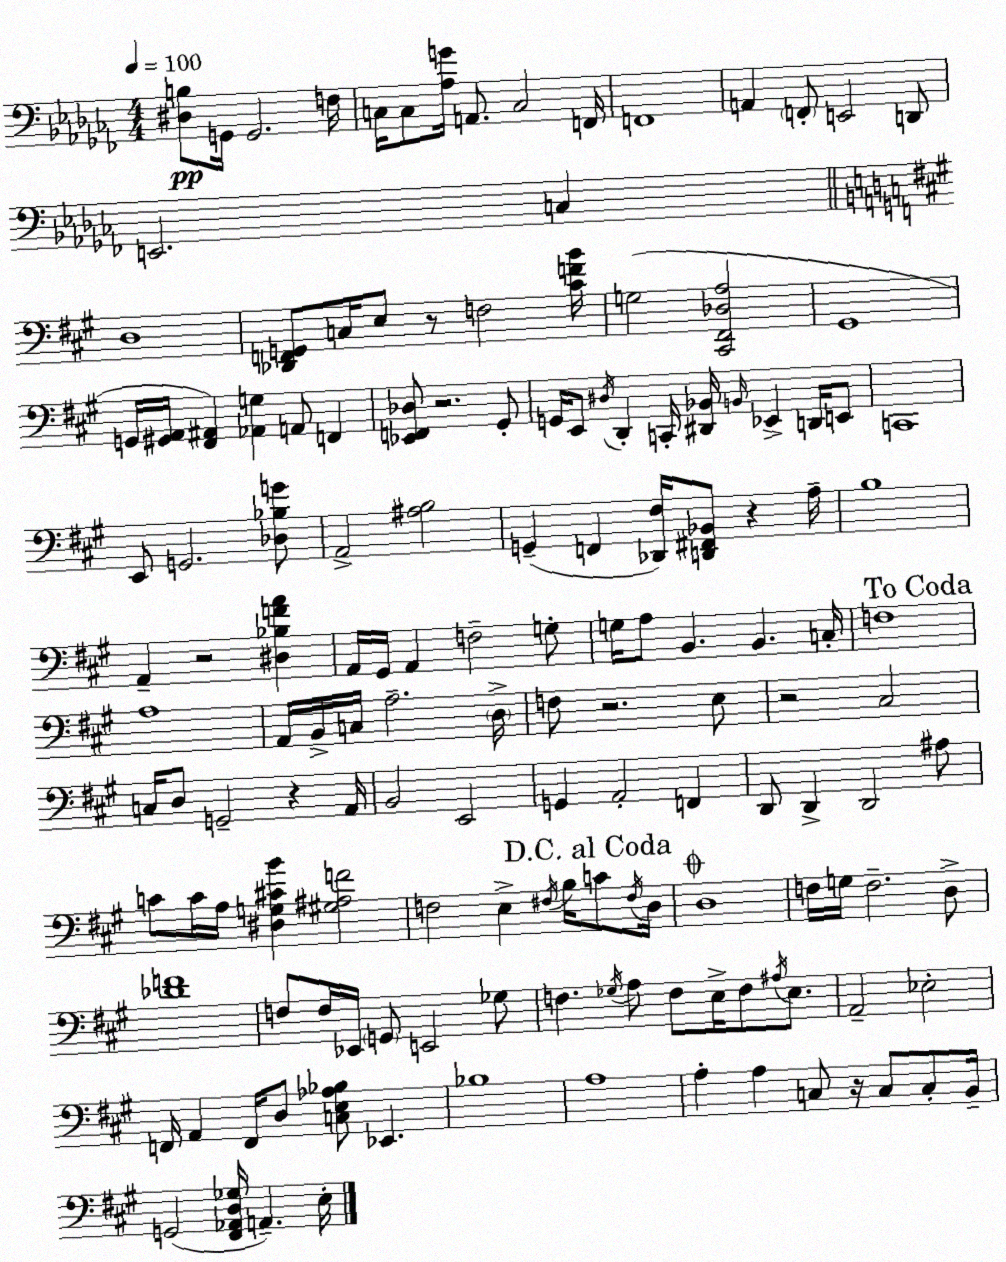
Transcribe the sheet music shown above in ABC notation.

X:1
T:
M:4/4
L:1/8
Q:1/4=100
K:Abm clef=bass
!pp![^D,=B,] =G,,/2 =G,,6 =F,/2 | =C,/2 =C, [A,=G]/2 =A,,3/2 =C,4 =F,,/2 | =F,,8 | =A,,2 .=F,, =E,,4 =D,, |
=E,,6 =C,2 ||
K:A clef=bass
D,8 | [_D,,=F,,=G,,] =C,/2 E, z =F,4 [^C=FB]/2 | (=G,4 [C,,F,,_D,A,]4 | G,,8 |
=G,,/2 [^G,,A,,]/2 [F,,^A,,]2) [_A,,=G,]2 =A,, =F,,2 | [_E,,=F,,_D,] z6 .G,, | =G,,/2 E,, {/^D,/2} .=D,,2 .=C,,/2 [^D,,_B,,]/2 {=B,,/2} !accent!_E,,2 =D,,/2 =E,, | =C,,8 |
E,, =G,,6 [_D,_B,=G] | !accent!A,,4 [^A,B,]4 | (!tenuto!=G,,2 =F,,2 [_D,,^F,]/2) [=D,,^F,,_B,,] z2 !tenuto!A,/2 | B,8 |
!tenuto!A,,2 z4 [^D,_B,=FA]2 | A,,/2 G,,/2 A,,2 !tenuto!=F,4 .=G, | =G,/2 A, B,,3 B,,3 .=C,/2 | =F,8 "^To Coda"|
A,8 | A,,/2 !accent!B,,/2 =C,/2 !tenuto!A,6 !accent!D,/2 | =F, z6 E, | z4 C,4 |
=C,/2 D, !tenuto!=G,,4 z2 A,,/2 | B,,4 E,,4 | =G,,2 .A,,4 =F,,2 | D,, !accent!D,,2 D,,4 ^A, |
=C =C/2 A,/2 [^D,=G,^CB]2 [^G,^A,=F]4 | =F,4 !accent!E,2 {/^F,/2} B,/2 =C {/^F,/2} D,/2 "^D.C. al Coda"| !coda!D,8 | =F,/2 =G,/2 !tenuto!=F,6 !accent!D, |
[_D=F]8 | =F, =F,/2 _E,,/2 =G,, =E,,4 _G, | =F,3 {/_G,/2} A, =F, !accent!E,/2 =F, {/^A,/2} E,3/2 | !tenuto!A,,4 ._E,4 |
=F,,/2 A,,2 =F,,/2 D, [=C,E,_A,_B,] _E,,3 | _B,8 | A,8 | .A,2 A,2 =C, z/2 =C, .=C, !tenuto!B,,/2 |
(=G,,4 [F,,_A,,D,_G,]/2 !tenuto!=A,,3) .E,/2 |]